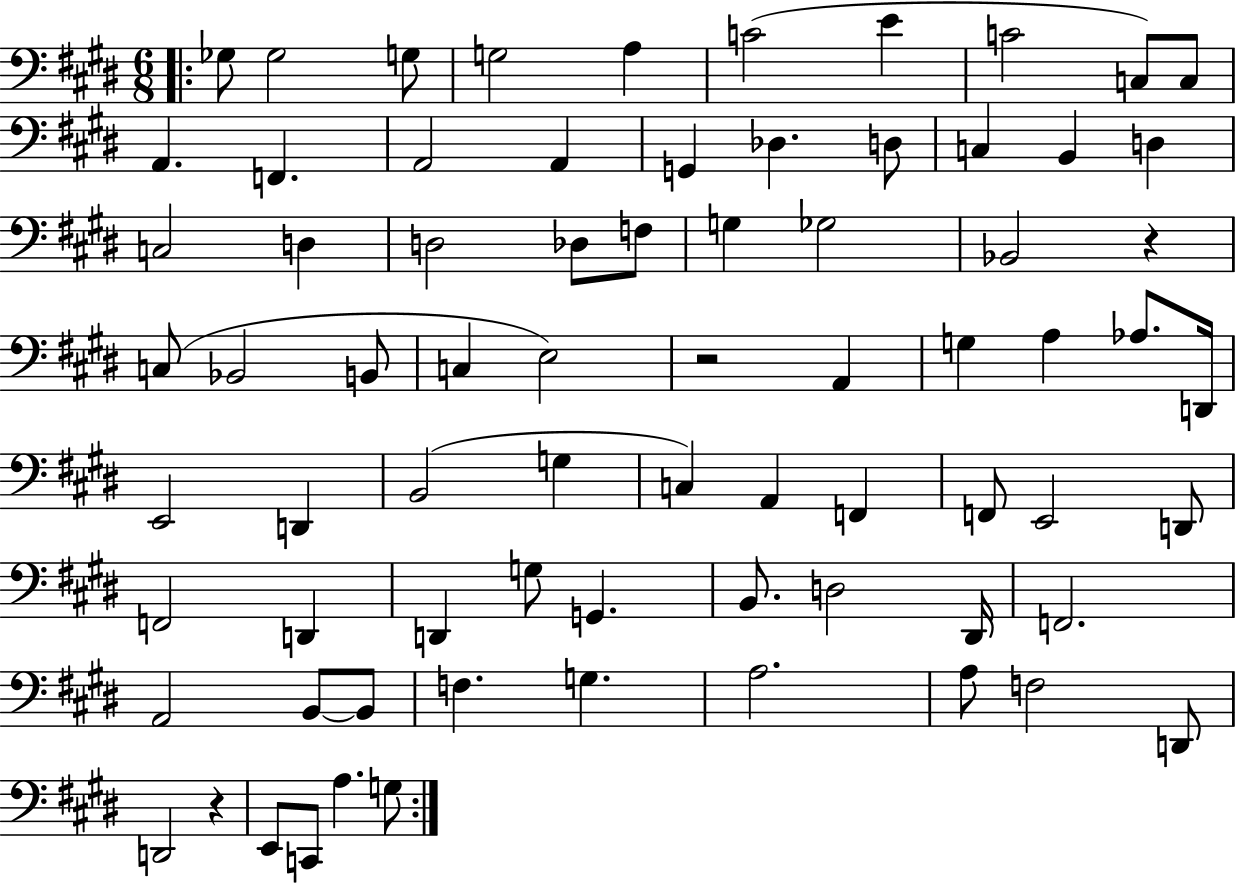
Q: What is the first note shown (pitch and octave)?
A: Gb3